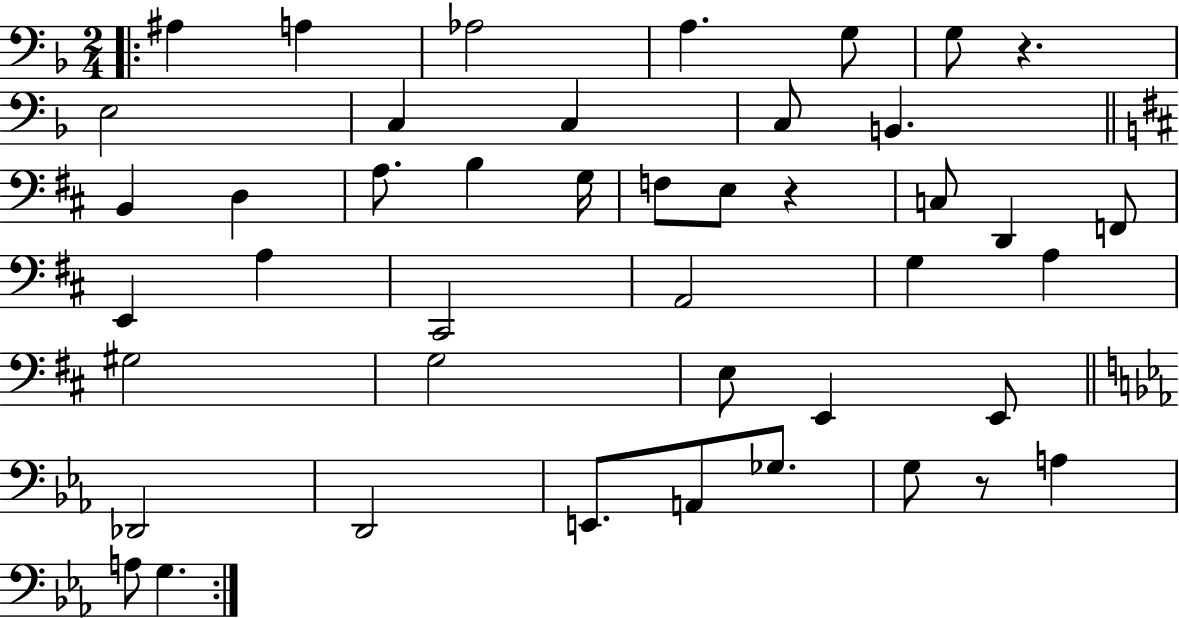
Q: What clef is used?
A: bass